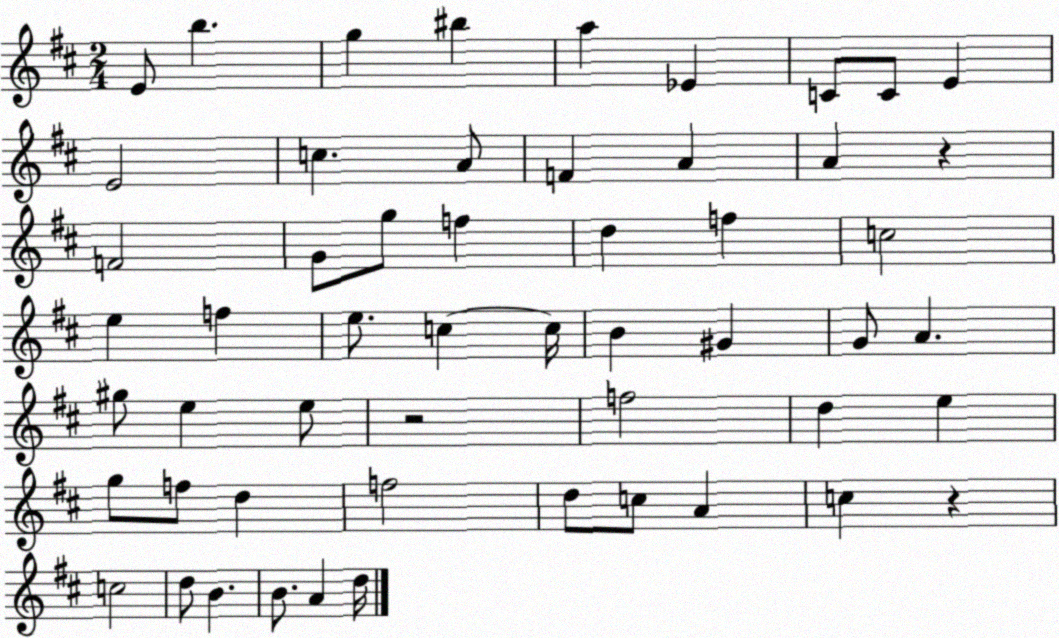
X:1
T:
M:2/4
L:1/8
K:D
E b3 | g2 ^b2 | a2 _E2 | =C =C E2 |
E4 | =c3 A | =F2 A2 | A2 z2 |
=F4 | G g =f2 | d2 =f2 | =c4 |
e2 =f2 | e3/2 =c2- =c/2 | B2 ^G2 | G A3 |
^g e2 e | z4 | =f4 | d2 e2 |
g =f d2 | =f4 | d =c A2 | =c2 z2 |
=c4 | d B3 | B3/2 A2 d/2 |]